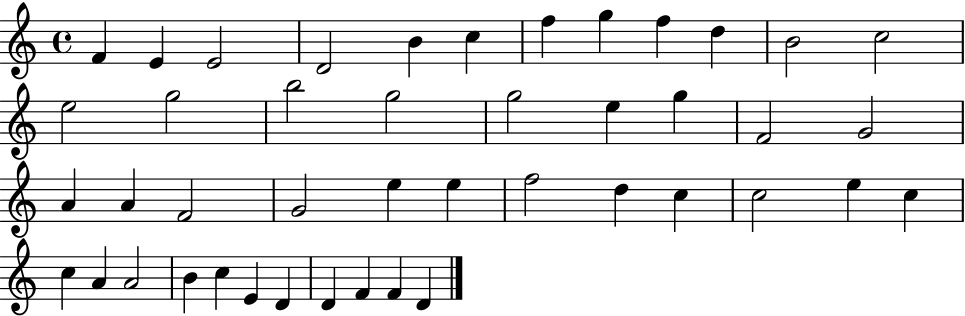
F4/q E4/q E4/h D4/h B4/q C5/q F5/q G5/q F5/q D5/q B4/h C5/h E5/h G5/h B5/h G5/h G5/h E5/q G5/q F4/h G4/h A4/q A4/q F4/h G4/h E5/q E5/q F5/h D5/q C5/q C5/h E5/q C5/q C5/q A4/q A4/h B4/q C5/q E4/q D4/q D4/q F4/q F4/q D4/q